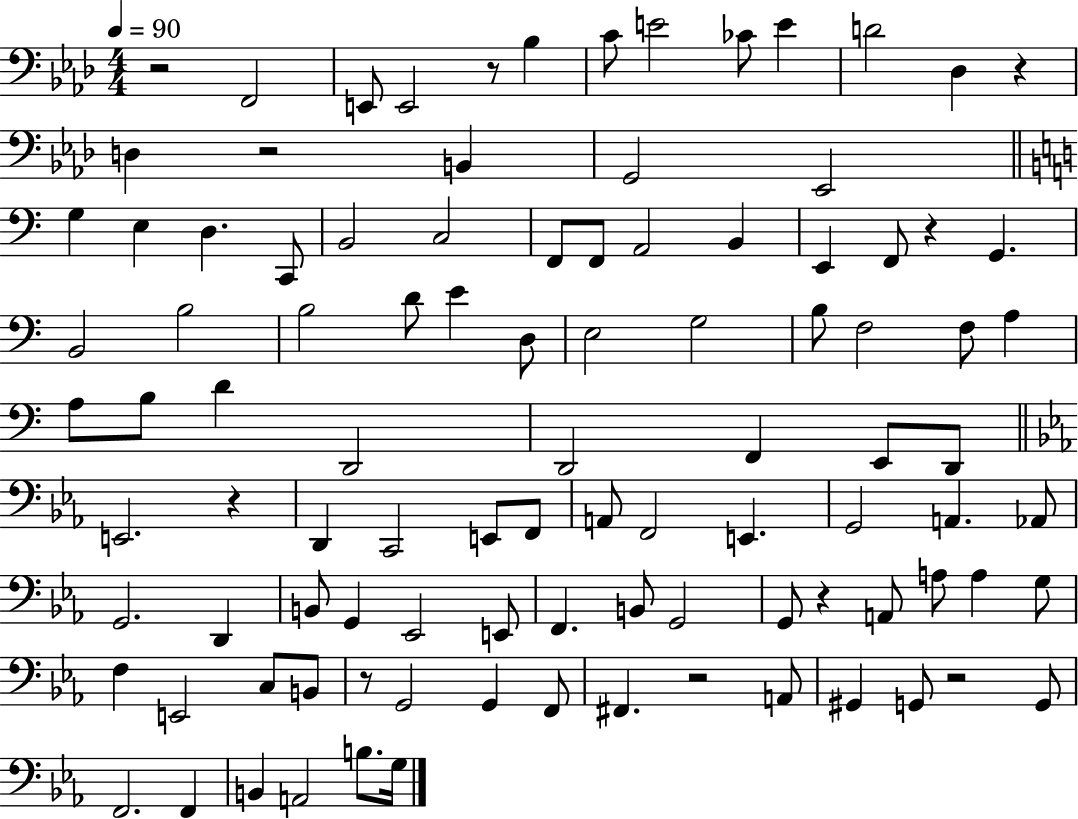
{
  \clef bass
  \numericTimeSignature
  \time 4/4
  \key aes \major
  \tempo 4 = 90
  r2 f,2 | e,8 e,2 r8 bes4 | c'8 e'2 ces'8 e'4 | d'2 des4 r4 | \break d4 r2 b,4 | g,2 ees,2 | \bar "||" \break \key c \major g4 e4 d4. c,8 | b,2 c2 | f,8 f,8 a,2 b,4 | e,4 f,8 r4 g,4. | \break b,2 b2 | b2 d'8 e'4 d8 | e2 g2 | b8 f2 f8 a4 | \break a8 b8 d'4 d,2 | d,2 f,4 e,8 d,8 | \bar "||" \break \key c \minor e,2. r4 | d,4 c,2 e,8 f,8 | a,8 f,2 e,4. | g,2 a,4. aes,8 | \break g,2. d,4 | b,8 g,4 ees,2 e,8 | f,4. b,8 g,2 | g,8 r4 a,8 a8 a4 g8 | \break f4 e,2 c8 b,8 | r8 g,2 g,4 f,8 | fis,4. r2 a,8 | gis,4 g,8 r2 g,8 | \break f,2. f,4 | b,4 a,2 b8. g16 | \bar "|."
}